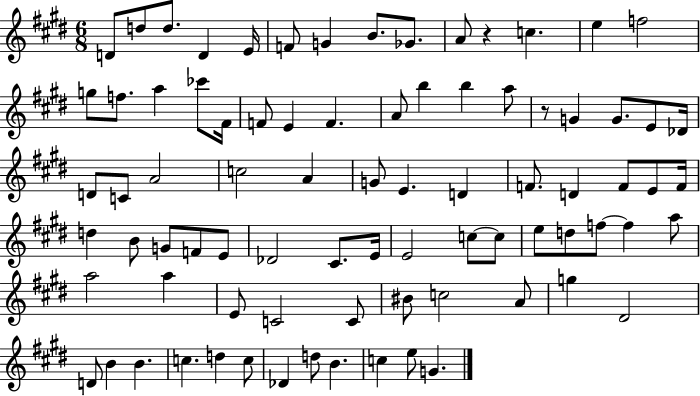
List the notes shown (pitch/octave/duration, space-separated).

D4/e D5/e D5/e. D4/q E4/s F4/e G4/q B4/e. Gb4/e. A4/e R/q C5/q. E5/q F5/h G5/e F5/e. A5/q Cb6/e F#4/s F4/e E4/q F4/q. A4/e B5/q B5/q A5/e R/e G4/q G4/e. E4/e Db4/s D4/e C4/e A4/h C5/h A4/q G4/e E4/q. D4/q F4/e. D4/q F4/e E4/e F4/s D5/q B4/e G4/e F4/e E4/e Db4/h C#4/e. E4/s E4/h C5/e C5/e E5/e D5/e F5/e F5/q A5/e A5/h A5/q E4/e C4/h C4/e B#4/e C5/h A4/e G5/q D#4/h D4/e B4/q B4/q. C5/q. D5/q C5/e Db4/q D5/e B4/q. C5/q E5/e G4/q.